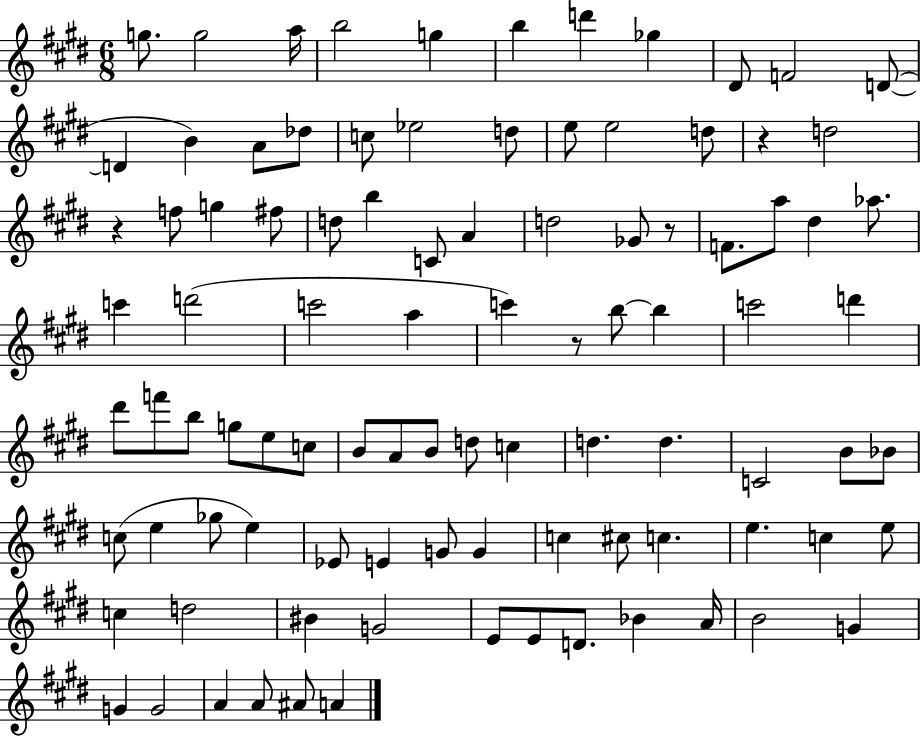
{
  \clef treble
  \numericTimeSignature
  \time 6/8
  \key e \major
  g''8. g''2 a''16 | b''2 g''4 | b''4 d'''4 ges''4 | dis'8 f'2 d'8~( | \break d'4 b'4) a'8 des''8 | c''8 ees''2 d''8 | e''8 e''2 d''8 | r4 d''2 | \break r4 f''8 g''4 fis''8 | d''8 b''4 c'8 a'4 | d''2 ges'8 r8 | f'8. a''8 dis''4 aes''8. | \break c'''4 d'''2( | c'''2 a''4 | c'''4) r8 b''8~ b''4 | c'''2 d'''4 | \break dis'''8 f'''8 b''8 g''8 e''8 c''8 | b'8 a'8 b'8 d''8 c''4 | d''4. d''4. | c'2 b'8 bes'8 | \break c''8( e''4 ges''8 e''4) | ees'8 e'4 g'8 g'4 | c''4 cis''8 c''4. | e''4. c''4 e''8 | \break c''4 d''2 | bis'4 g'2 | e'8 e'8 d'8. bes'4 a'16 | b'2 g'4 | \break g'4 g'2 | a'4 a'8 ais'8 a'4 | \bar "|."
}